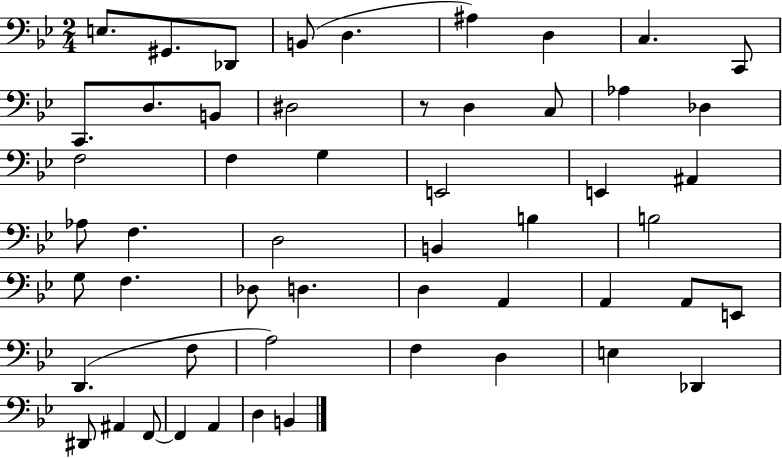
E3/e. G#2/e. Db2/e B2/e D3/q. A#3/q D3/q C3/q. C2/e C2/e. D3/e. B2/e D#3/h R/e D3/q C3/e Ab3/q Db3/q F3/h F3/q G3/q E2/h E2/q A#2/q Ab3/e F3/q. D3/h B2/q B3/q B3/h G3/e F3/q. Db3/e D3/q. D3/q A2/q A2/q A2/e E2/e D2/q. F3/e A3/h F3/q D3/q E3/q Db2/q D#2/e A#2/q F2/e F2/q A2/q D3/q B2/q